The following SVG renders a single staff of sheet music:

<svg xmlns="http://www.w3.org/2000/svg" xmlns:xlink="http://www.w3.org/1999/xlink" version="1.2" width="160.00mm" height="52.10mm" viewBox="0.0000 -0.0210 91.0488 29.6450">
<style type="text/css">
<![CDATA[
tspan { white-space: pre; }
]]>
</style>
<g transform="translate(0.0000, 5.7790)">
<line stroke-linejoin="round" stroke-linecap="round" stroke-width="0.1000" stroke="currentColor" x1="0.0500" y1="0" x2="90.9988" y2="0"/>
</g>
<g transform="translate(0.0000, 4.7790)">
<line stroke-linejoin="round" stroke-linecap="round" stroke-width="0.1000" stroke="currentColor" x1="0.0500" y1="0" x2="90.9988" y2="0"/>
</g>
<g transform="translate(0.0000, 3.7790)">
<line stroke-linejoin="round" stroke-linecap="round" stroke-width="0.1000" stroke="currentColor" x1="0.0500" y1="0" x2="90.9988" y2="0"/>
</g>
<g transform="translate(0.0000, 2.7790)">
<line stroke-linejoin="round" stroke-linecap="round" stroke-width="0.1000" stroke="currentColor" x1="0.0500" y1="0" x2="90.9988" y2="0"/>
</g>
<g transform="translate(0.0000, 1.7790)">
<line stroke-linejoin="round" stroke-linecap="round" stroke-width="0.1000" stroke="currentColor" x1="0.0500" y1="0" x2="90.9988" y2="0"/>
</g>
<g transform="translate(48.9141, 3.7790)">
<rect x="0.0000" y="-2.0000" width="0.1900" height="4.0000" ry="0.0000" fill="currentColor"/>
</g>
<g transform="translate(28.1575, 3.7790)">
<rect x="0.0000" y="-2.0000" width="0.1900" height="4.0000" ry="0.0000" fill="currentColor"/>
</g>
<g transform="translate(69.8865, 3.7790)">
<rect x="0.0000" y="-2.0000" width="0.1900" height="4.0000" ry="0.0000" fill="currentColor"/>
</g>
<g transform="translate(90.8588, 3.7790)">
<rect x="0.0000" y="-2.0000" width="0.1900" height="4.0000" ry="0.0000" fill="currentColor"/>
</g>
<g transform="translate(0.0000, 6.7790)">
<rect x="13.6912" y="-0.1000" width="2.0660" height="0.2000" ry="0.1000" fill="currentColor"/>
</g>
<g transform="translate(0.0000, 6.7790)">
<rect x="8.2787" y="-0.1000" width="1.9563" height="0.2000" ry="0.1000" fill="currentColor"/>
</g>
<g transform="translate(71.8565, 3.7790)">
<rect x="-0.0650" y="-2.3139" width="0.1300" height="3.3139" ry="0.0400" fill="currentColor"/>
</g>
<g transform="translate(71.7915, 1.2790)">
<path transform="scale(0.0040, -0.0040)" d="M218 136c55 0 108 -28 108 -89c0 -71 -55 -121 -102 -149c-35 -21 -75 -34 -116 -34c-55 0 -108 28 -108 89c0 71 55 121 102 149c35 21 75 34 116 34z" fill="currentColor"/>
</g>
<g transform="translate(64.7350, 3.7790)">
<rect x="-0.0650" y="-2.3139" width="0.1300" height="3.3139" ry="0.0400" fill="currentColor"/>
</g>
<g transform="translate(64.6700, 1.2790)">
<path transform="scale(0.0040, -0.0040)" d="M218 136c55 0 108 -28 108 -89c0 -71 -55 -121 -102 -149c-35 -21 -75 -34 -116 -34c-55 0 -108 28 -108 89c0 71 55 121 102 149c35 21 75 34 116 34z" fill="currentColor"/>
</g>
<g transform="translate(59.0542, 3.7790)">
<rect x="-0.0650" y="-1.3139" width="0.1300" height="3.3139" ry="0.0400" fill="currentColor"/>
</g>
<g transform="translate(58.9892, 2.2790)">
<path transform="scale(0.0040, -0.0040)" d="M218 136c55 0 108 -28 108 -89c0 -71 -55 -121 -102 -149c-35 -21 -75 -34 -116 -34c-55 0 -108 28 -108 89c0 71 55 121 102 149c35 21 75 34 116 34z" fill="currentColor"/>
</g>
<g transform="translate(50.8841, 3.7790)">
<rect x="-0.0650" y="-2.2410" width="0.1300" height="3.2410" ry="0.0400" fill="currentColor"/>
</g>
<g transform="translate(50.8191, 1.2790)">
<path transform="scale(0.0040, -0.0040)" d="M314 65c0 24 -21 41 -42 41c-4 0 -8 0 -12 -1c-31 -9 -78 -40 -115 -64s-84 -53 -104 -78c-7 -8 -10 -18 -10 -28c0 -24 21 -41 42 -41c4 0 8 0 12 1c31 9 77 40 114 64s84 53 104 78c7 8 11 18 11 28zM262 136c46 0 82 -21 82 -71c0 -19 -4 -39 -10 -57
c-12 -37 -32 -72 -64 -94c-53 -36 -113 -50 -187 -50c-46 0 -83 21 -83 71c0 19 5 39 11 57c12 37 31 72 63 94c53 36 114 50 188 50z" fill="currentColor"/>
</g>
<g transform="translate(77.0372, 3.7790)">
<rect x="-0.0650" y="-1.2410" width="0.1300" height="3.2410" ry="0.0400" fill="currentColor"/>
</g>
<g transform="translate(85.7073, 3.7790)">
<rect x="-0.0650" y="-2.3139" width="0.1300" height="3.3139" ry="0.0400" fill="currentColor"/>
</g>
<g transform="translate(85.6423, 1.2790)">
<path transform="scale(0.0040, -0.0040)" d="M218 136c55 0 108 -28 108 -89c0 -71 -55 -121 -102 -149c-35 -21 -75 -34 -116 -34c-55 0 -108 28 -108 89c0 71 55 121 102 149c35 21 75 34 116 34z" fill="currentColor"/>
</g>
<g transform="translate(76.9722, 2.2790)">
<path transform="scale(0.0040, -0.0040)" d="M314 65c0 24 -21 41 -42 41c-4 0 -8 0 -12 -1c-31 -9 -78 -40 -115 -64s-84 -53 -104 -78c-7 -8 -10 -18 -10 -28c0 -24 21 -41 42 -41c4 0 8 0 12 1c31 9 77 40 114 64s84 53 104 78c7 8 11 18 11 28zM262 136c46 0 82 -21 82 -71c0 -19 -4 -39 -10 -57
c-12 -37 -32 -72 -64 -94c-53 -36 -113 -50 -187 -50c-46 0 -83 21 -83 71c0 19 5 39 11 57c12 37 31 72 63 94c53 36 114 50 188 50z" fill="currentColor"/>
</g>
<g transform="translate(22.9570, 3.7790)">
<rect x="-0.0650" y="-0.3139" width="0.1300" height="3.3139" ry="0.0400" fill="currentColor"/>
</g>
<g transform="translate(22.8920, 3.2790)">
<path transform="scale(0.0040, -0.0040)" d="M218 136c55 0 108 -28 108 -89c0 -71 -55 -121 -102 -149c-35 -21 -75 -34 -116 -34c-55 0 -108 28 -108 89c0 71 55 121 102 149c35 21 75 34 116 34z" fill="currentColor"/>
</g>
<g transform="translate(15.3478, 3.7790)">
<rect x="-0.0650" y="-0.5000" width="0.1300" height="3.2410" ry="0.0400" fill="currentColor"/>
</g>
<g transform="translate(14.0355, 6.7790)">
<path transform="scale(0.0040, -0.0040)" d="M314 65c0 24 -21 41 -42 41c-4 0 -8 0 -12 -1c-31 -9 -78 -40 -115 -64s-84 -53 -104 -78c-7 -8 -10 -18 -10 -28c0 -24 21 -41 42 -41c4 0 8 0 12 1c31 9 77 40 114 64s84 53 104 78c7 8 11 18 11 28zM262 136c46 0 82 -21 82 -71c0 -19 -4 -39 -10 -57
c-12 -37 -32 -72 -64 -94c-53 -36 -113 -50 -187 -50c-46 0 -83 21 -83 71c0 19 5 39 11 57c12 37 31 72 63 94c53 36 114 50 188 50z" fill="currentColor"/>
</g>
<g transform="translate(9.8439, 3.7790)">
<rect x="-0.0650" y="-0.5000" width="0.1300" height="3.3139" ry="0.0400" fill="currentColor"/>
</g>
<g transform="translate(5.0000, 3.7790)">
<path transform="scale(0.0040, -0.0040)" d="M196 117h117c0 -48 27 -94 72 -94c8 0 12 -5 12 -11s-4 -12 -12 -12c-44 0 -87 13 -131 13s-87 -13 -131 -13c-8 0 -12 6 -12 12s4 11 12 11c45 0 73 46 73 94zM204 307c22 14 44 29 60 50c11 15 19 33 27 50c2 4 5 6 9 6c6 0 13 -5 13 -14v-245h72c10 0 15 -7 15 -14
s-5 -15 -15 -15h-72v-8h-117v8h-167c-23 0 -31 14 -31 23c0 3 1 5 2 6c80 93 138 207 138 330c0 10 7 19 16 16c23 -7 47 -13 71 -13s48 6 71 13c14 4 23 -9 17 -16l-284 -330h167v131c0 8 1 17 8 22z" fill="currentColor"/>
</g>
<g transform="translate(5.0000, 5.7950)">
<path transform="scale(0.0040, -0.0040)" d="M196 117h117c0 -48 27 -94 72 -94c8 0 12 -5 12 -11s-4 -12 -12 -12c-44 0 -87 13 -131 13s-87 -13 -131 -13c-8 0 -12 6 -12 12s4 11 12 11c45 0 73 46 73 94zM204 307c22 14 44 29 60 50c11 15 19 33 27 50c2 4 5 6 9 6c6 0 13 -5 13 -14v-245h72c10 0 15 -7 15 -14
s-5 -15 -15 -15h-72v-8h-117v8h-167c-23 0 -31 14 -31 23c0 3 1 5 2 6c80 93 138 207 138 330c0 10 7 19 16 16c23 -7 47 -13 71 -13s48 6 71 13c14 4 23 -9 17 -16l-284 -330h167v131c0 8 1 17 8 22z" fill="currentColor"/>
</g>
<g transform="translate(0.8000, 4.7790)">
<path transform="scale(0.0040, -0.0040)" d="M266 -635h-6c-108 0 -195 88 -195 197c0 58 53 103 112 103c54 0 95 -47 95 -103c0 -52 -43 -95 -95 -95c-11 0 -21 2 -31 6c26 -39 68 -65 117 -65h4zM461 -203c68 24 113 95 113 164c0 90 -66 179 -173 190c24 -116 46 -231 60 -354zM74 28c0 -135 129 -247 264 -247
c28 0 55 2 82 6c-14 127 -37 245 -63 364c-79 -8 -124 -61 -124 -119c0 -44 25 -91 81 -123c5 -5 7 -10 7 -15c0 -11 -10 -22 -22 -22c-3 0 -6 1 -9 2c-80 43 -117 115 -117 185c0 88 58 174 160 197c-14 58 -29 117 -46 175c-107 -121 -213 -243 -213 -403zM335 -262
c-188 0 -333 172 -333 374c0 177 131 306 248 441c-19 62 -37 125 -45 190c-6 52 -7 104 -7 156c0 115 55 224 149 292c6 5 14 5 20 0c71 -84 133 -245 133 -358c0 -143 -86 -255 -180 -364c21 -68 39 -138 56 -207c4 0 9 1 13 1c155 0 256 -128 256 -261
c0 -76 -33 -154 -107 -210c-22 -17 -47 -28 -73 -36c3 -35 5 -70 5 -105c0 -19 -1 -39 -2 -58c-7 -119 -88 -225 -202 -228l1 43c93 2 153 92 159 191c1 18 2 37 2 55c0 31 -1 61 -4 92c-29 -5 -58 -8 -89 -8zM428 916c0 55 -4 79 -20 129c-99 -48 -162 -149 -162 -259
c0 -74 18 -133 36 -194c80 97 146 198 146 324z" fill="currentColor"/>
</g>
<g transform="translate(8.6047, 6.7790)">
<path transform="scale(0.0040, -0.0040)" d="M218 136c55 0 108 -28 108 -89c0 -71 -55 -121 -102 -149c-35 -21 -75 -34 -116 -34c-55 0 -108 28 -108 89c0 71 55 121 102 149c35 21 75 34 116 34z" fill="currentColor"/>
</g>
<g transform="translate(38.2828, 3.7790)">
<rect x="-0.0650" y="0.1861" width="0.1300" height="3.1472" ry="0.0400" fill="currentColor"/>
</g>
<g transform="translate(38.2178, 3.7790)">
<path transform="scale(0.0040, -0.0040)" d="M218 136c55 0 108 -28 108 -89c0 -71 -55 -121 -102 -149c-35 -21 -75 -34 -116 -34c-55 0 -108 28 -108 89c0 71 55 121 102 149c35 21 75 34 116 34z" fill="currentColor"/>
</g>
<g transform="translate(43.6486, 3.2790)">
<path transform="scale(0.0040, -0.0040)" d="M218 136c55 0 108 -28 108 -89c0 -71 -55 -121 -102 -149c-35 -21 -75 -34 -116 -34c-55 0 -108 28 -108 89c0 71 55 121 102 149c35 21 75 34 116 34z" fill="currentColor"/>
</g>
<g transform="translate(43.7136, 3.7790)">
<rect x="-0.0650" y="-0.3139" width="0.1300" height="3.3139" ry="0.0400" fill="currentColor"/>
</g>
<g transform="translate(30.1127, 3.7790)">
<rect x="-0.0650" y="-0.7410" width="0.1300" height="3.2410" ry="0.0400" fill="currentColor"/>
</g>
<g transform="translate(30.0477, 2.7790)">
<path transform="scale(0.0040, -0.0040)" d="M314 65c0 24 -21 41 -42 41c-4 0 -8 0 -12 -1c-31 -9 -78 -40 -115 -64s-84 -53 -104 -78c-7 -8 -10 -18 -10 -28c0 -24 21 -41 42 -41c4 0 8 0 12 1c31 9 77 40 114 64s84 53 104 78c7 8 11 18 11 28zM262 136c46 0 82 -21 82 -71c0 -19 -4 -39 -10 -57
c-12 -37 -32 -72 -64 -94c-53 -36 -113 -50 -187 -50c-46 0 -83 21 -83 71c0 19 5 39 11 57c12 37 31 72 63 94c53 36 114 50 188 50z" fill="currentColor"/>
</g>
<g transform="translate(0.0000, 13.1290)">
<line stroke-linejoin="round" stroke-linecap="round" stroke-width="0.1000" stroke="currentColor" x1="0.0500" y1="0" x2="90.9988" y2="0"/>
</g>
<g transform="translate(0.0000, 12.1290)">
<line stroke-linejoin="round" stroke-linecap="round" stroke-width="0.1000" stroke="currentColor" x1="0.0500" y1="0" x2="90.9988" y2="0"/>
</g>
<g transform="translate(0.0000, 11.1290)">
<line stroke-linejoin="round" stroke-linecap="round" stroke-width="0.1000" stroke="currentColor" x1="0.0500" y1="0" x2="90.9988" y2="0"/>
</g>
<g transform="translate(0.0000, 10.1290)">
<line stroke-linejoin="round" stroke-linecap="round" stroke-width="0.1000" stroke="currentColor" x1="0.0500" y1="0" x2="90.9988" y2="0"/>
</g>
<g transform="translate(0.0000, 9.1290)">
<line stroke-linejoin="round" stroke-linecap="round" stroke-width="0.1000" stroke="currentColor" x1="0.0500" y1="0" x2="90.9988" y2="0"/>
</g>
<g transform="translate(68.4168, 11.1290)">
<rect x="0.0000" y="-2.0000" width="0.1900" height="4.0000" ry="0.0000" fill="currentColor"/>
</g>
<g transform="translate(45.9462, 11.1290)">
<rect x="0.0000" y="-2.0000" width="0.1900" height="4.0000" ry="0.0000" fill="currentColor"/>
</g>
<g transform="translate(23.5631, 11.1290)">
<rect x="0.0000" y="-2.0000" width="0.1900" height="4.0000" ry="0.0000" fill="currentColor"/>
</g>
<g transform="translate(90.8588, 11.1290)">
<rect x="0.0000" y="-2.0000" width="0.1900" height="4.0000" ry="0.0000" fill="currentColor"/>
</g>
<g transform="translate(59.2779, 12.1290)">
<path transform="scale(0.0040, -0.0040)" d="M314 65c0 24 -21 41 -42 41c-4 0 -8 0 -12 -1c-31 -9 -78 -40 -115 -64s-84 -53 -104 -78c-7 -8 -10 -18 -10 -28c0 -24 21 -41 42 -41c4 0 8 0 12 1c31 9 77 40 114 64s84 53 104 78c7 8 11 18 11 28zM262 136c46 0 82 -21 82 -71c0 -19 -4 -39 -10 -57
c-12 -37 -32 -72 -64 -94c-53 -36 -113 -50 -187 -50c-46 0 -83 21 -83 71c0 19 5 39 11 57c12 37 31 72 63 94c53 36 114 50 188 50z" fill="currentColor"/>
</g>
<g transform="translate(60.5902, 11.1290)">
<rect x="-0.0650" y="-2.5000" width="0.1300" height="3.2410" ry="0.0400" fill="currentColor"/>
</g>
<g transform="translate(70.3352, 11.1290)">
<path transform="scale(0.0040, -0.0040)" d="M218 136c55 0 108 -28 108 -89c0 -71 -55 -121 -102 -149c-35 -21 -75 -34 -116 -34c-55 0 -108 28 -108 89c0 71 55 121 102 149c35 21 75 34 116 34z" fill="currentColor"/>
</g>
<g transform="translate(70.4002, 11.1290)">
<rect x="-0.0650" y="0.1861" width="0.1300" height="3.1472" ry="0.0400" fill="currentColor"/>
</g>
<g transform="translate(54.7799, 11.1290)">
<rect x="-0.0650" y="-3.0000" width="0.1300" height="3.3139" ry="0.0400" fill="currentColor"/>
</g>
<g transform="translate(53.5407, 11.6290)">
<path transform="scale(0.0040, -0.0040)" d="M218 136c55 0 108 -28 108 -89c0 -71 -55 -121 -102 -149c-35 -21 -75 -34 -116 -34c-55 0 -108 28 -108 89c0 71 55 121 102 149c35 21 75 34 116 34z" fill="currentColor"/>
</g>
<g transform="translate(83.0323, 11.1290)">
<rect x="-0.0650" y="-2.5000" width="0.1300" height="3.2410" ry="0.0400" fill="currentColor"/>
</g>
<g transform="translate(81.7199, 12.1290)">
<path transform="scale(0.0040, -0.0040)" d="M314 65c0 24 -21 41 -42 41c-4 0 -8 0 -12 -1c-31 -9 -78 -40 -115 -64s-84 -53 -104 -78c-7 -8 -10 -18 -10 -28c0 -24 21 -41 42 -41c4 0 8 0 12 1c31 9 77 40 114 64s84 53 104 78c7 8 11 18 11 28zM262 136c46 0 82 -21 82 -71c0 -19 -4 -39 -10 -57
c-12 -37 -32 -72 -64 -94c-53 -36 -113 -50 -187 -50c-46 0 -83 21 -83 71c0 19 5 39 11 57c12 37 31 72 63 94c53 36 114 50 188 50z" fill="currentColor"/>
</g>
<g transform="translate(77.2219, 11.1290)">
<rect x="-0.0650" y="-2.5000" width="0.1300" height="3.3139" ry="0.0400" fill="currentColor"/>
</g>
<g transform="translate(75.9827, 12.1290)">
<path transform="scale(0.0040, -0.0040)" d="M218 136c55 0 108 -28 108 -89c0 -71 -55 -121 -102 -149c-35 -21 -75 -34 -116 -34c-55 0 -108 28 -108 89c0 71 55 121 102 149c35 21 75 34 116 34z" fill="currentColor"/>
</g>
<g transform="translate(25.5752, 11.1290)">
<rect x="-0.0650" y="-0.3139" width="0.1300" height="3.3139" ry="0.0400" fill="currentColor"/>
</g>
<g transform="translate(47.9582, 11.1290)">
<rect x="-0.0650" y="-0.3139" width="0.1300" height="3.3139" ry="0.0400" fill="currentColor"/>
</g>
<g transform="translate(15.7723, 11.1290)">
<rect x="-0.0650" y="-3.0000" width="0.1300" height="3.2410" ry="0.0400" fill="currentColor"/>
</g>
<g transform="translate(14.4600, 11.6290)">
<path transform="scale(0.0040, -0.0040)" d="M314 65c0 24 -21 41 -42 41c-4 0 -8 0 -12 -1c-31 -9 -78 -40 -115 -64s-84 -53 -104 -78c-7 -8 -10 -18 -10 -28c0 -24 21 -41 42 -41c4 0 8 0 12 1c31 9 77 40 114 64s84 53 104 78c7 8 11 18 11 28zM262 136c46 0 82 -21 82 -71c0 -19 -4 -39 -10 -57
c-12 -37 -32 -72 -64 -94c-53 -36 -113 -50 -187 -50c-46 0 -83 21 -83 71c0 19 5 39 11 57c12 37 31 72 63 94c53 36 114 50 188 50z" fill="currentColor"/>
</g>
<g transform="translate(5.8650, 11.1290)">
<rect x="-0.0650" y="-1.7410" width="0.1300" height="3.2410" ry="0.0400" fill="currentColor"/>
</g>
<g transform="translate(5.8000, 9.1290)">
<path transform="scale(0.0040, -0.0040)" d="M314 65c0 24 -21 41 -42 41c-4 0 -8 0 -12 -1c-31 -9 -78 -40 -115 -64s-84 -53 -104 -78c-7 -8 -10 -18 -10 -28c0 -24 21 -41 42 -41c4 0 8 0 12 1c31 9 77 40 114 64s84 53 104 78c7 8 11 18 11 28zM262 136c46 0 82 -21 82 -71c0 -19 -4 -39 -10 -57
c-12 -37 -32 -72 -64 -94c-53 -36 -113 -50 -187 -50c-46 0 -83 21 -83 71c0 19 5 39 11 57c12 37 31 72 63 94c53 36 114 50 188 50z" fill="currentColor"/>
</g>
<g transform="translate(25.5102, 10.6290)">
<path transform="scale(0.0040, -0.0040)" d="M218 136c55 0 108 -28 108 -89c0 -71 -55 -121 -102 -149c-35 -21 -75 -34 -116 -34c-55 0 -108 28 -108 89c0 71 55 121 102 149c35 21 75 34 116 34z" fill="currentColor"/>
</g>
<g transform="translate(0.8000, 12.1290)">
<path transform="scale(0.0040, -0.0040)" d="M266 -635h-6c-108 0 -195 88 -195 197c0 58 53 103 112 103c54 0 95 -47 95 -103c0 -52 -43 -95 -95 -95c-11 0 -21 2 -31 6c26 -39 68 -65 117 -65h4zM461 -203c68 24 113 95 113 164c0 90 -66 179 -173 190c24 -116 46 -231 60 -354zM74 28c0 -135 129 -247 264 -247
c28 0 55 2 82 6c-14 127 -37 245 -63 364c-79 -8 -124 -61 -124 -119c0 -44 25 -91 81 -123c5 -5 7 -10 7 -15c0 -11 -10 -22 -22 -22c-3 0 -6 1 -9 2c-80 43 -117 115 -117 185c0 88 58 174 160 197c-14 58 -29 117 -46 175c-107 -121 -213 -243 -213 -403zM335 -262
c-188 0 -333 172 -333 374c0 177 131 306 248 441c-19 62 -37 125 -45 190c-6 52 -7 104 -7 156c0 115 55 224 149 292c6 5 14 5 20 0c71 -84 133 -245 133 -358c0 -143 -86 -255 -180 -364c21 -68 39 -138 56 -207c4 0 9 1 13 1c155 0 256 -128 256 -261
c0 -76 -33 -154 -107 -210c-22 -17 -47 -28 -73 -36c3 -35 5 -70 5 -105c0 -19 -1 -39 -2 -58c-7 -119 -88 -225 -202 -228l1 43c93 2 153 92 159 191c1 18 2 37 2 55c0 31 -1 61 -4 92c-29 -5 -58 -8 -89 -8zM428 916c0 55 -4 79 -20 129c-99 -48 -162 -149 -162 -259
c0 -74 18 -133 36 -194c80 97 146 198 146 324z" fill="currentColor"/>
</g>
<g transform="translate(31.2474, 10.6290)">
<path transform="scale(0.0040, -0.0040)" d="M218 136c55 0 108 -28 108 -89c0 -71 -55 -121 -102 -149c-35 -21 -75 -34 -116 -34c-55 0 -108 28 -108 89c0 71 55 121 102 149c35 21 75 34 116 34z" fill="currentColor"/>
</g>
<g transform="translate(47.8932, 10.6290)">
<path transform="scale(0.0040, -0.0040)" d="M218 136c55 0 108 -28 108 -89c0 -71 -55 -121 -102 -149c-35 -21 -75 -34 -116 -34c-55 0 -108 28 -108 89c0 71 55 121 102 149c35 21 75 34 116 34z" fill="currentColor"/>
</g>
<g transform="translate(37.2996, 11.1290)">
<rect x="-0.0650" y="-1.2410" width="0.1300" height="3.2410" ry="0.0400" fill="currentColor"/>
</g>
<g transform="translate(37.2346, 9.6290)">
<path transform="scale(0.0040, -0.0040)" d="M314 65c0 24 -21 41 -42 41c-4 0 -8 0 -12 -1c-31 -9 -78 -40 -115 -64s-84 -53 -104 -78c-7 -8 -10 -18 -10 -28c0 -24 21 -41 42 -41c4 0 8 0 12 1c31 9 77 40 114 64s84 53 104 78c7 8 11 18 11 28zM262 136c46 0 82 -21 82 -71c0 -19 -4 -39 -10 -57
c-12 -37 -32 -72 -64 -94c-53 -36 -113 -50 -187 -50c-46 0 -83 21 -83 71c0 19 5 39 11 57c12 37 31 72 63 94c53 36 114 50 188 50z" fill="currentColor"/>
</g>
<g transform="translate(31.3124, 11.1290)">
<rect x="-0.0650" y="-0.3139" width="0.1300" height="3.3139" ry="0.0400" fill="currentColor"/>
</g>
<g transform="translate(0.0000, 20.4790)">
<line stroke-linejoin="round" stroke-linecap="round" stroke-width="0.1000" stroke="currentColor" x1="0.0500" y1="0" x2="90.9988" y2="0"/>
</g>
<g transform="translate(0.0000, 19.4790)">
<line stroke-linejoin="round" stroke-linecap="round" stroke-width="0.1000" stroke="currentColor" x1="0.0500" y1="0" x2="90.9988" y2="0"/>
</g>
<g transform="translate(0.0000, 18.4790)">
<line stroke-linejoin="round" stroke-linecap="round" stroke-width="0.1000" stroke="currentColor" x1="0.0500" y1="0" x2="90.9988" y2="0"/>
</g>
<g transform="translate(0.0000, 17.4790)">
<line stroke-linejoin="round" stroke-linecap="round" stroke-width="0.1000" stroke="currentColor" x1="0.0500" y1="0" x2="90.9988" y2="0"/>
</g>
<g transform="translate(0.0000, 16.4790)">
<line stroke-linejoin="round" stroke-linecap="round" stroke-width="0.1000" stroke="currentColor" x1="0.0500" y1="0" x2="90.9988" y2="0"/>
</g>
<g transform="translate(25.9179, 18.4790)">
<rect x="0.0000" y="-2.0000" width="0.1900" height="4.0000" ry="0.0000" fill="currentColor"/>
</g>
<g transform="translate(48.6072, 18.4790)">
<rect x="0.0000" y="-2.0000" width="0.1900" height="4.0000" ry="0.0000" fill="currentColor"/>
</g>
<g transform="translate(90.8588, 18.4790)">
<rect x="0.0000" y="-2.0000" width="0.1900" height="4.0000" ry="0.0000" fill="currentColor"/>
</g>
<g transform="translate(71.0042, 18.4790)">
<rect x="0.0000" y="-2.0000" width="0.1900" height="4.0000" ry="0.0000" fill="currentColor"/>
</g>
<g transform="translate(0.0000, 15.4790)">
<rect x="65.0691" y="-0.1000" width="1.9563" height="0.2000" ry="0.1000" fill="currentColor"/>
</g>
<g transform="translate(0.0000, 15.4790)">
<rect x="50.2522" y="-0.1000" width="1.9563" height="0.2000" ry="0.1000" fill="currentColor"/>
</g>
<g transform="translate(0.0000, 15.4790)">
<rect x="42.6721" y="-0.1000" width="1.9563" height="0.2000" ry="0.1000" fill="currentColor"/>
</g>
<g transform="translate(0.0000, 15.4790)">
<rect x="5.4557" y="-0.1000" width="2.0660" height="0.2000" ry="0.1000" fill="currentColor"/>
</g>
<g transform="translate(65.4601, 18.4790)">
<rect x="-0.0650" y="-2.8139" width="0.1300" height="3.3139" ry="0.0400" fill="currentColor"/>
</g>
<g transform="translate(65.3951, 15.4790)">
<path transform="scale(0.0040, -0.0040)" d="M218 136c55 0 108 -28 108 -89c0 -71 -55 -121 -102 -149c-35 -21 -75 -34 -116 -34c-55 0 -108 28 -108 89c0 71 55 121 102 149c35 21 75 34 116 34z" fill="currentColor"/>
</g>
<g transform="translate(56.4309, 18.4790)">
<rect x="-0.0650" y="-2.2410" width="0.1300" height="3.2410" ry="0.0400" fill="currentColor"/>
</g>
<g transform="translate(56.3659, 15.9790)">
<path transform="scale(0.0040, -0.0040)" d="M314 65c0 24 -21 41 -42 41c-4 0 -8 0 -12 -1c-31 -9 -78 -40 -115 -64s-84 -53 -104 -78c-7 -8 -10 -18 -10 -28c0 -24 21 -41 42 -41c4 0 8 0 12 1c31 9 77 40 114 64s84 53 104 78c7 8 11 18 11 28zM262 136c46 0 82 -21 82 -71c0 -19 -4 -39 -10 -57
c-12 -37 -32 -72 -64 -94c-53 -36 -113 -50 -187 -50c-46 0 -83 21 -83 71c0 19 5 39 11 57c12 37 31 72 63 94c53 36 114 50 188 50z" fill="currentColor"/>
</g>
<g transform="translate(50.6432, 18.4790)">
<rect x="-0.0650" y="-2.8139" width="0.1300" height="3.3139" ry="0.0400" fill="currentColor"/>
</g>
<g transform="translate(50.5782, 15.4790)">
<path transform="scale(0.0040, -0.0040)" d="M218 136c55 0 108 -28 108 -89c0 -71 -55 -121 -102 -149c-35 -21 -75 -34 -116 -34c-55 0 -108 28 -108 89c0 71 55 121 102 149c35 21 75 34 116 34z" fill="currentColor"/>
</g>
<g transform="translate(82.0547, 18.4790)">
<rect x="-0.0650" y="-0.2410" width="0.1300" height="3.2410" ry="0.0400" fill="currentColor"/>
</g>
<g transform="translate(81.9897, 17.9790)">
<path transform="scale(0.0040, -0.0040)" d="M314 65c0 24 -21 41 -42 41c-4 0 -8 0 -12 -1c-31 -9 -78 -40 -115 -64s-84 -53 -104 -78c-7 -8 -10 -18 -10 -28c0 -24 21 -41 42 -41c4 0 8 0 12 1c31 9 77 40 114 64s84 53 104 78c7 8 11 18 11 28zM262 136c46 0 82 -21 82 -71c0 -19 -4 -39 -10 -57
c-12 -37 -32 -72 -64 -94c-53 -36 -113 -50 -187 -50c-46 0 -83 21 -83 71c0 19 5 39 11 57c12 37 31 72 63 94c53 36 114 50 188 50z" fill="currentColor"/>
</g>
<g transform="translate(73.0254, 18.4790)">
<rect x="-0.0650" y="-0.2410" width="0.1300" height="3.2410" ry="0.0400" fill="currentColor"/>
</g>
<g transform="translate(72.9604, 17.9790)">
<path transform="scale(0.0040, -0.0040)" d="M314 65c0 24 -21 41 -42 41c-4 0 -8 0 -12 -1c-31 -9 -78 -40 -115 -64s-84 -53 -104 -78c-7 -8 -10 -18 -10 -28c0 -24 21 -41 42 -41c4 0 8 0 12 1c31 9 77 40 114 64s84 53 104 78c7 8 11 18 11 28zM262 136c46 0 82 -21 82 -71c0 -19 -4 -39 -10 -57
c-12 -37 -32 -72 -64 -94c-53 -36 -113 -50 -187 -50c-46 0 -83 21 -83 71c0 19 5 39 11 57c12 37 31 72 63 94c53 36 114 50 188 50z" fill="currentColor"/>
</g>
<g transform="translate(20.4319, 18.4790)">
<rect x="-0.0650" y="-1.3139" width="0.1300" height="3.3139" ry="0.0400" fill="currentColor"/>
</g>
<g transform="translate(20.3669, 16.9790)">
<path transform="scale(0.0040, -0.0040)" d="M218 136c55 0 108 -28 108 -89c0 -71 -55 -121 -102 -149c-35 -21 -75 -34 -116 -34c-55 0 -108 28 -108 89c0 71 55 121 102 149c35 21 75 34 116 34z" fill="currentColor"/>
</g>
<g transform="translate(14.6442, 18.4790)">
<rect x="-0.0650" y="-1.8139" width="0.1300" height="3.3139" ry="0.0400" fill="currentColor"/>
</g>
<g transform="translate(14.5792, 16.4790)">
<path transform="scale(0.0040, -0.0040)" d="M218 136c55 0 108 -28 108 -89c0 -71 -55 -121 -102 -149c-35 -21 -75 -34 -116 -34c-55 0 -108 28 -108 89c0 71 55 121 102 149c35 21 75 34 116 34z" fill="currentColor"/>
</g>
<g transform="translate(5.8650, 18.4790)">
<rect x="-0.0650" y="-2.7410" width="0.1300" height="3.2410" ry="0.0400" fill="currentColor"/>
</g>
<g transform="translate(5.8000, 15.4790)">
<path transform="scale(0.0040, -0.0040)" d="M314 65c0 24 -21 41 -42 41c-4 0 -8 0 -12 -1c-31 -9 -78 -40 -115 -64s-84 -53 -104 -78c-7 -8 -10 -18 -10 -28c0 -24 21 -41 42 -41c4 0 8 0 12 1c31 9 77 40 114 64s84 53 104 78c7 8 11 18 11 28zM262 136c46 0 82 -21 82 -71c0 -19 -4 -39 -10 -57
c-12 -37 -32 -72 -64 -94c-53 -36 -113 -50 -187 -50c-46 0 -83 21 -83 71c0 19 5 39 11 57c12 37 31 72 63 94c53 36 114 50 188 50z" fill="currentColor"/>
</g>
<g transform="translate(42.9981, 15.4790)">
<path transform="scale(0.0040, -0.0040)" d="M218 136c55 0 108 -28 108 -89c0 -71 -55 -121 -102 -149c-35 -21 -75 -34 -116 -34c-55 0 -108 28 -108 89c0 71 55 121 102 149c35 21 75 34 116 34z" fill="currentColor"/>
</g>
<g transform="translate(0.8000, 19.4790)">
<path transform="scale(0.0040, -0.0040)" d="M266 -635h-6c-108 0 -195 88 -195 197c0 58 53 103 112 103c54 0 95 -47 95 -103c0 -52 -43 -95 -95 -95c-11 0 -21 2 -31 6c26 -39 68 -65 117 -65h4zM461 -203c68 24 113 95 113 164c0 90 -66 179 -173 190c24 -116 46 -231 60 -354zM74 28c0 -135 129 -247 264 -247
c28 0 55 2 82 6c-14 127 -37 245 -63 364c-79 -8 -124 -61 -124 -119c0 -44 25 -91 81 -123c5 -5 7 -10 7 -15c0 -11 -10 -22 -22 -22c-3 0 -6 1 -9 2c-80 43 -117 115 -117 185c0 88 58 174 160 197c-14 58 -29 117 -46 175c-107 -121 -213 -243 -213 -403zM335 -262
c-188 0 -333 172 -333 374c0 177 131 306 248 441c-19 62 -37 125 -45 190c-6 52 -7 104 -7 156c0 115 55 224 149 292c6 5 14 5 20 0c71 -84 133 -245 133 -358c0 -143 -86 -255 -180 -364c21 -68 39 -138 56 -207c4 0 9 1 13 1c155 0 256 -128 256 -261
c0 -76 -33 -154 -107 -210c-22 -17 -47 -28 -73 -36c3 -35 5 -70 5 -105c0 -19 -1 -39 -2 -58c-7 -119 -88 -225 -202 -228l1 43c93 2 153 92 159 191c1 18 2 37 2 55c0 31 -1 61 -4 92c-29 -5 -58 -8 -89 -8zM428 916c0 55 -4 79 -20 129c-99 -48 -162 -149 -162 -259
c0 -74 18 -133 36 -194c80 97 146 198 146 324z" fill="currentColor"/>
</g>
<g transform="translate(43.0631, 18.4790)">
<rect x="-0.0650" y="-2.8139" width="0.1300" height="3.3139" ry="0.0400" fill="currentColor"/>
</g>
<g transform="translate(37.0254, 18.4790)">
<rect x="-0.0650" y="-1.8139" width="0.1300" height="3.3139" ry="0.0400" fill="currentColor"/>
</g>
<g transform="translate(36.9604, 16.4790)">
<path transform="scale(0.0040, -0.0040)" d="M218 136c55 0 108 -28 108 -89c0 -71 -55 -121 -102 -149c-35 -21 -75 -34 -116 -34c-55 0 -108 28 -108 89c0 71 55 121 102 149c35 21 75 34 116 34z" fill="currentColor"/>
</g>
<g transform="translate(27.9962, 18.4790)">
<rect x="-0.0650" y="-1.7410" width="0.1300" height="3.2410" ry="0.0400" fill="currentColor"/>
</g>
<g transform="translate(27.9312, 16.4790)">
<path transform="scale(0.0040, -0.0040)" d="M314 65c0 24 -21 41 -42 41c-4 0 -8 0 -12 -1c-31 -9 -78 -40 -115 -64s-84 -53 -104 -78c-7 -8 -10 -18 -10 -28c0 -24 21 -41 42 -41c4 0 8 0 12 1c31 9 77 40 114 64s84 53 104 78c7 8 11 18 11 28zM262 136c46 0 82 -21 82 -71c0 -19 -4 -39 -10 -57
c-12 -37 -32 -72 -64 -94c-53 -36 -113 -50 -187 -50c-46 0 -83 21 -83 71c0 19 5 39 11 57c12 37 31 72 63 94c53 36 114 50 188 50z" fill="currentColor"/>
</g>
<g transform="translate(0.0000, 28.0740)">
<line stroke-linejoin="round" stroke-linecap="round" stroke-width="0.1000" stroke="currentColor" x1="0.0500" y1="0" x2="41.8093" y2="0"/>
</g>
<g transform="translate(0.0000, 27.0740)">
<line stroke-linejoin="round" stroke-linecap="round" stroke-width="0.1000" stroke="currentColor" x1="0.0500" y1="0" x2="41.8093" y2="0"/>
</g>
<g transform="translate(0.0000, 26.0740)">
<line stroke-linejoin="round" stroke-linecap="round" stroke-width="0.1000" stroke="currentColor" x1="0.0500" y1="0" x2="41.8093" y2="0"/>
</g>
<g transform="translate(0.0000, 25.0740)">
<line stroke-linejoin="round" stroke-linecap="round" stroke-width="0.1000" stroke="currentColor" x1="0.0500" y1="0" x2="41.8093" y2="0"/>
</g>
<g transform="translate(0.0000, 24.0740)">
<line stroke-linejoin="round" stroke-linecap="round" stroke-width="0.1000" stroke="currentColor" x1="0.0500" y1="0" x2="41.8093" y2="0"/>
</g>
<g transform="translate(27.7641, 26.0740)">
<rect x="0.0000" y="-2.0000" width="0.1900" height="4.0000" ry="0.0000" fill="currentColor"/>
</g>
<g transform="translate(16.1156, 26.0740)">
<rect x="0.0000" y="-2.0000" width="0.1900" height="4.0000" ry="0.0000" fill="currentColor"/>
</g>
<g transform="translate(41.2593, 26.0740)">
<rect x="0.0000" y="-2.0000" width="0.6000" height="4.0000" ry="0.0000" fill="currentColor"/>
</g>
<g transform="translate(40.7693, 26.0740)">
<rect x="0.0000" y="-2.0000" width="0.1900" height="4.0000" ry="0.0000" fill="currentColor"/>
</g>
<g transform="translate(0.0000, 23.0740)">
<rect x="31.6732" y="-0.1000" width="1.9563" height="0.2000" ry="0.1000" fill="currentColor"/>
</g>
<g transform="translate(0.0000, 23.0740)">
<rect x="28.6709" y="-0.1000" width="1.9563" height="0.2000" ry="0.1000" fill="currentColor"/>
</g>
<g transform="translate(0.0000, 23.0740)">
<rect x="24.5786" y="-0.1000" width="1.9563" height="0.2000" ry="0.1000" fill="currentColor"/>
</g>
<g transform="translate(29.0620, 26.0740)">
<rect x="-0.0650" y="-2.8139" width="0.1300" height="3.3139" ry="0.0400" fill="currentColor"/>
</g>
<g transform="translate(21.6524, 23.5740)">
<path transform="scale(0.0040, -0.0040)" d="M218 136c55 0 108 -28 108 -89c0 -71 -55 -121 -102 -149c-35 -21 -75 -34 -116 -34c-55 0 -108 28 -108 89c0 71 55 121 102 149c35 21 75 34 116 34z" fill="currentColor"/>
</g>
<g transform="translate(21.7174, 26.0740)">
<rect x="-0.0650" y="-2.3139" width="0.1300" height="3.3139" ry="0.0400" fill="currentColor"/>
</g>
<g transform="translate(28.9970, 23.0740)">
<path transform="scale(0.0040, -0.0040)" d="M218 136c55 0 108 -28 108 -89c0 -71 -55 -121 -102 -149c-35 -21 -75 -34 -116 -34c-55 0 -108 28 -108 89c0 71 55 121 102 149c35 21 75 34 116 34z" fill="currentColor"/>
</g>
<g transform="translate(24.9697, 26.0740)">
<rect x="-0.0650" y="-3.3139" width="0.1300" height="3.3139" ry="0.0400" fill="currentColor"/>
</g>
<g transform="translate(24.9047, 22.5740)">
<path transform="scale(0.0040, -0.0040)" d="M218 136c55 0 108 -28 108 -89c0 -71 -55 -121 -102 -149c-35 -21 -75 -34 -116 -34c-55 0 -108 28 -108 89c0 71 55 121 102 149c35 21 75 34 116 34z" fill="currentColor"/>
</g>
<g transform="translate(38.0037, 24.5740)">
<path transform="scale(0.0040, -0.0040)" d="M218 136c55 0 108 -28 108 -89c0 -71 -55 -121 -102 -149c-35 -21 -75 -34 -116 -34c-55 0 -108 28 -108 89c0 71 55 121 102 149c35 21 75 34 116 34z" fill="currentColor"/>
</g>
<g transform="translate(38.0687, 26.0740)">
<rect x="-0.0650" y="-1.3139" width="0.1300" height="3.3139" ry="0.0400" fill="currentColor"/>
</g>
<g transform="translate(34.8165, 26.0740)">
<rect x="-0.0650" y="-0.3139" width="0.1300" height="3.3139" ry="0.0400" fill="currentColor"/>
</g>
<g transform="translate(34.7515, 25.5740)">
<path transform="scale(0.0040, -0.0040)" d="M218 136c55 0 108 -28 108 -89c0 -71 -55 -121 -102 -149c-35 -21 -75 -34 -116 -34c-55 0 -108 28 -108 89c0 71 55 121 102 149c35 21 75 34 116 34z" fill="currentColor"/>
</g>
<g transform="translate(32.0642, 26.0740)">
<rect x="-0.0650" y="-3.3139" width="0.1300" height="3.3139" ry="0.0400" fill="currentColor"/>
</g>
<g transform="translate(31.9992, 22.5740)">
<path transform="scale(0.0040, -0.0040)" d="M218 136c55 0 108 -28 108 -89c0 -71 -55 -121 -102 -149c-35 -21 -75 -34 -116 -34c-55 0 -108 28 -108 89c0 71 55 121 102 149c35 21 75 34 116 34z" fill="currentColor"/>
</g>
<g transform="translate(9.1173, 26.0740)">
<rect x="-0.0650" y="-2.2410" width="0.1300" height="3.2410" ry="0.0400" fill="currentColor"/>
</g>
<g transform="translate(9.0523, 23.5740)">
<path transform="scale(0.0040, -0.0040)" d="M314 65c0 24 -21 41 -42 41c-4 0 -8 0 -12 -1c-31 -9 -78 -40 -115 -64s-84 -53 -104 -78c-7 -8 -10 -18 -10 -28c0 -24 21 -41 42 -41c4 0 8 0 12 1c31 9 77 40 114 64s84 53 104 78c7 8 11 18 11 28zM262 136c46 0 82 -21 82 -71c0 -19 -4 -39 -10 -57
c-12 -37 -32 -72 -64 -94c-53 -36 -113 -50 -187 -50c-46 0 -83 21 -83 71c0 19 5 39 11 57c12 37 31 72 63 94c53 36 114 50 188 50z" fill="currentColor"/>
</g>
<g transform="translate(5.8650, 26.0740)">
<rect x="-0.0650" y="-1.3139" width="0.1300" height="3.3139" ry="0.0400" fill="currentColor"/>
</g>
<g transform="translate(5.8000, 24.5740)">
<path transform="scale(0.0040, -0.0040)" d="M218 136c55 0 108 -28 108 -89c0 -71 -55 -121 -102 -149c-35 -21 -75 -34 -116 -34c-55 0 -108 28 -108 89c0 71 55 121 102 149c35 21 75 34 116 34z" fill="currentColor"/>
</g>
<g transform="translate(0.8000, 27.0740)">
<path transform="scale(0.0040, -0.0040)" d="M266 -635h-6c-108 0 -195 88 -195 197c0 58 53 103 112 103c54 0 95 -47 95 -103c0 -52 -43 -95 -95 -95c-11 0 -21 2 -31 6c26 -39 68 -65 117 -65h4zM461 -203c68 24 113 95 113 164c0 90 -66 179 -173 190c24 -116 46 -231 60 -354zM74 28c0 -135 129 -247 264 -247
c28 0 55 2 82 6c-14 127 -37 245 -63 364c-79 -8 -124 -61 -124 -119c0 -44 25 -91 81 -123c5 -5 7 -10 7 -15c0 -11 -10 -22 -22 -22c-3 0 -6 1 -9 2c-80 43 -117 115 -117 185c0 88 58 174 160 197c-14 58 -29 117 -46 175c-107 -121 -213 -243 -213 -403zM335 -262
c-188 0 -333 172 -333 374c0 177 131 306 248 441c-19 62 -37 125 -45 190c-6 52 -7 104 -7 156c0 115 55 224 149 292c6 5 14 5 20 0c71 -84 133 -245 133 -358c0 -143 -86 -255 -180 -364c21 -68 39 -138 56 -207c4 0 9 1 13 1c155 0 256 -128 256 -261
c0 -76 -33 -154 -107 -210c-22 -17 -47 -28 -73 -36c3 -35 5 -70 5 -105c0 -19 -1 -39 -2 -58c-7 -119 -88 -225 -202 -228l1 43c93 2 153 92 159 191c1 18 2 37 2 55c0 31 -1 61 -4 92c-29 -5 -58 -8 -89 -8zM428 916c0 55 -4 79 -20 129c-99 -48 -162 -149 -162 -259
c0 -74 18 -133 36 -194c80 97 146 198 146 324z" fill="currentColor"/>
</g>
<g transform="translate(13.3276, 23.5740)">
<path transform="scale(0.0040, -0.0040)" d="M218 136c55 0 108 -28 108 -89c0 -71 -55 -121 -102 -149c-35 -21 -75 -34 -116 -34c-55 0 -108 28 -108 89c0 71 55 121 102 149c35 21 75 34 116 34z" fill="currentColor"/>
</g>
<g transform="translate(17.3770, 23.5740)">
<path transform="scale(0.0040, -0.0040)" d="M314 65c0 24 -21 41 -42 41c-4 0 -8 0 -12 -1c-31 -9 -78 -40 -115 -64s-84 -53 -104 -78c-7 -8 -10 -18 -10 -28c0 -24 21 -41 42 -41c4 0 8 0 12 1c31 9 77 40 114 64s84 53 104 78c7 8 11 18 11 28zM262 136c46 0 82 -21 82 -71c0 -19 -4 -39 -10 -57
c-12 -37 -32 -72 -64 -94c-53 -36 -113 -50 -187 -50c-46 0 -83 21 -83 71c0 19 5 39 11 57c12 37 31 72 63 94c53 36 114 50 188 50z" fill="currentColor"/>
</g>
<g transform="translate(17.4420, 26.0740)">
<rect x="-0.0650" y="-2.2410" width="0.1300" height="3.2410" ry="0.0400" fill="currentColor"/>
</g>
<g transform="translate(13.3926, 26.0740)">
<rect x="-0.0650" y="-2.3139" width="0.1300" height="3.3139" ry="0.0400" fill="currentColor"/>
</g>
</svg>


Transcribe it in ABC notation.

X:1
T:
M:4/4
L:1/8
K:C
C2 C4 c2 | d4 B2 c2 | g4 e2 g2 | g2 e4 g2 |
f4 A4 | c2 c2 e4 | c2 A2 G4 | B2 G2 G4 |
a4 f2 e2 | f4 f2 a2 | a2 g4 a2 | c4 c4 |
e2 g4 g2 | g4 g2 b2 | a2 b2 c2 e2 |]